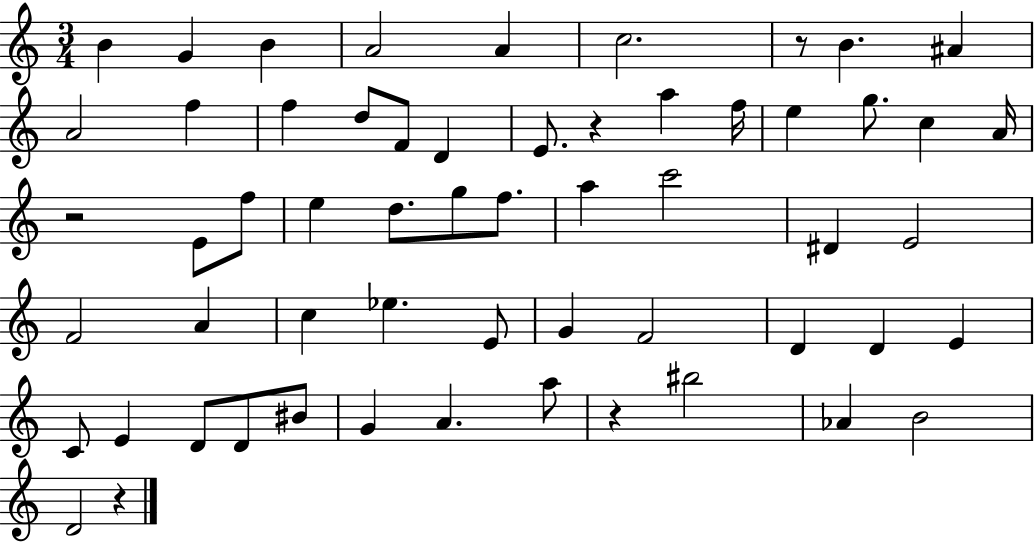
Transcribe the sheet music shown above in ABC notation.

X:1
T:
M:3/4
L:1/8
K:C
B2 G2 B2 | A4 A2 | c6 | z B3 ^A2 |
A4 f2 | f2 d F D2 | E3/2 z2 a2 f/2 | e2 g3/2 c2 A/2 |
z4 E f | e2 d3/2 g f3/2 | a2 c'4 | ^D2 E4 |
F4 A2 | c2 _e3 =E | G2 F4 | D2 D2 E2 |
C E2 D D ^B | G2 A3 a | z2 ^b4 | _A2 B4 |
D4 z2 |]